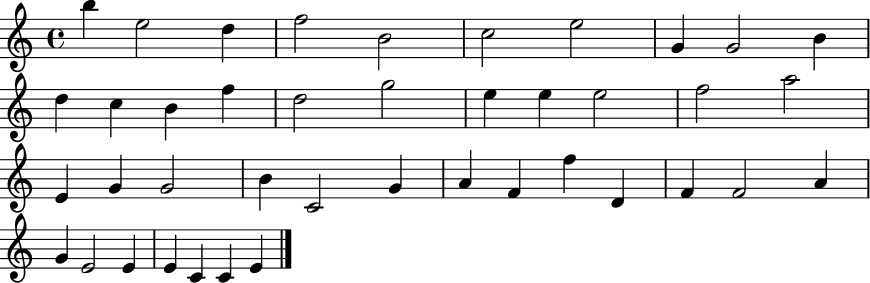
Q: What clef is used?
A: treble